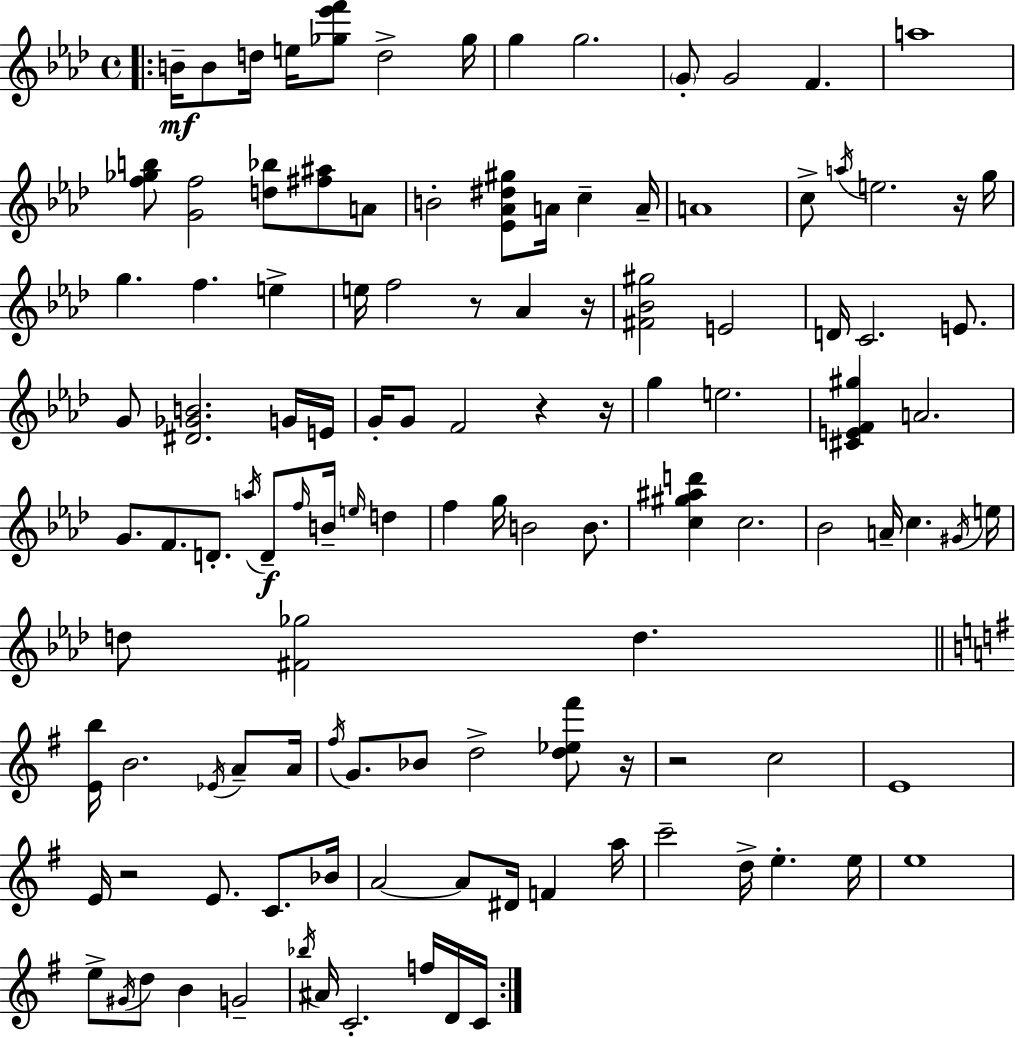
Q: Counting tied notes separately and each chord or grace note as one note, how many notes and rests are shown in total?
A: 118